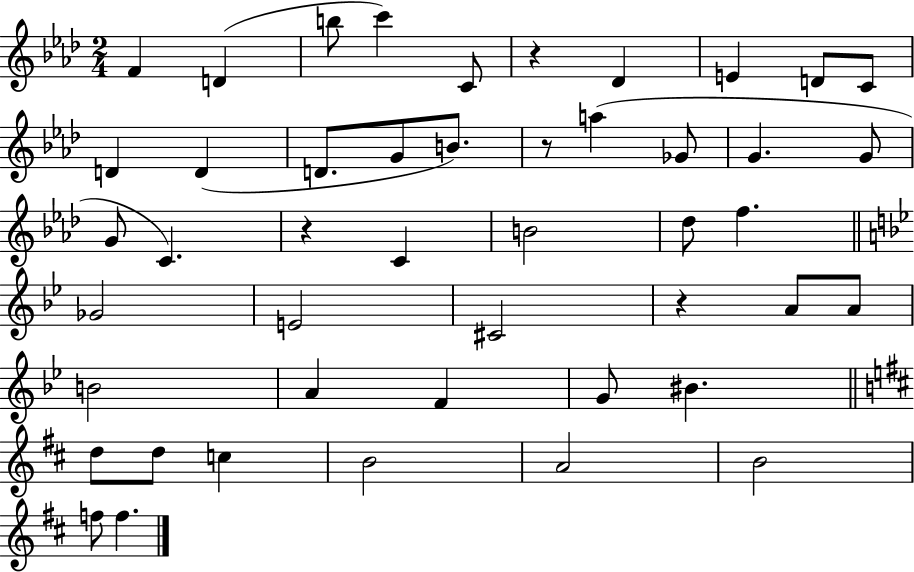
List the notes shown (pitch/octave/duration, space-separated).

F4/q D4/q B5/e C6/q C4/e R/q Db4/q E4/q D4/e C4/e D4/q D4/q D4/e. G4/e B4/e. R/e A5/q Gb4/e G4/q. G4/e G4/e C4/q. R/q C4/q B4/h Db5/e F5/q. Gb4/h E4/h C#4/h R/q A4/e A4/e B4/h A4/q F4/q G4/e B#4/q. D5/e D5/e C5/q B4/h A4/h B4/h F5/e F5/q.